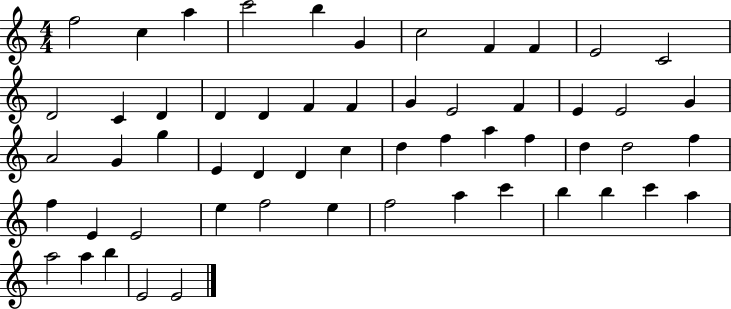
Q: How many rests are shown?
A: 0